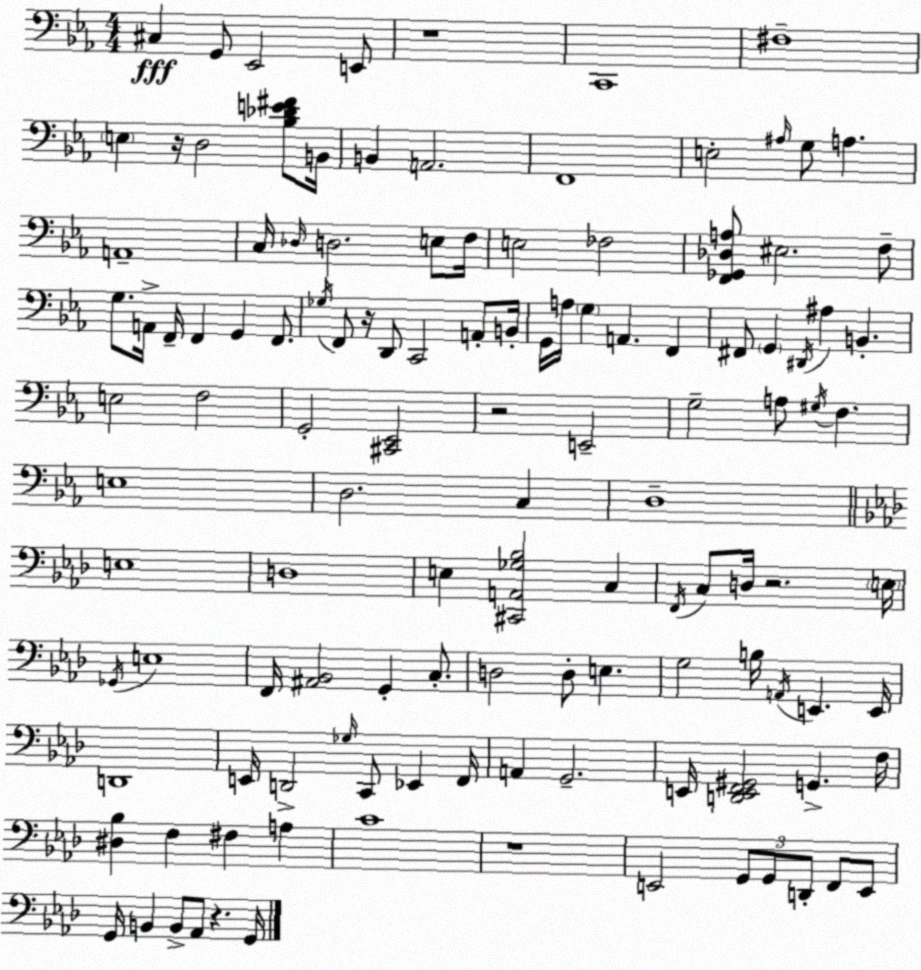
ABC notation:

X:1
T:
M:4/4
L:1/8
K:Cm clef=bass
!fff!^C,2 G,, E,,4 =E,, | z8 | C,,8 | !tenuto!^F,8 |
=E,2 z/2 D,4 [B,_D=E^F] =B,,/2 | =B,,2 =A,,6 | F,,8 | .=E,4 {^A,/2} G, =A,3 |
!tenuto!=A,,8 | C,/2 {_D,/2} =D,6 =E, F,/2 | =E,4 _F,4 | [F,,_G,,_D,=A,] ^E,6 !tenuto!F, |
G,3/2 !accent!=A,,/2 !tenuto!F,,/2 F,,2 G,,2 F,,3/2 | {/_G,/2} F,, z/2 D,, C,,4 .=A,, .=B,,/2 | G,,/2 =A,/2 G,2 =A,,3 F,,2 | ^F,, G,,2 {/^D,,/2} ^A,2 .=B,,3 |
=E,4 F,4 | .G,,4 [^C,,E,,]4 | z4 !tenuto!=E,,4 | !tenuto!G,4 =A, {/^G,/2} F,3 |
=E,8 | D,6 C,2 | !tenuto!D,8 ||
K:Fm clef=bass
=E,8 | =D,8 | =E,2 [^C,,=A,,_G,B,]4 =C,2 | {/F,,/2} C, =D,/2 z6 =E,/2 |
{/_G,,/2} =E,8 | F,,/2 [^A,,B,,]4 .G,,2 .C,3/2 | =D,4 .=D, =E,3 | G,4 =B,/2 {/=A,,/2} =E,,3 =E,,/2 |
=D,,8 | =E,,/2 !accent!=D,,4 {_G,/2} C,, _E,,2 F,,/2 | =A,,2 !tenuto!G,,6 | =E,,/2 [=D,,=E,,F,,^G,,]4 !accent!=G,,3 F,/2 |
[^D,B,]2 F,2 ^F,2 =A,2 | C8 | z8 | =E,,4 (3G,, G,, .=D,, F,, =E,, |
G,,/2 =B,,2 !accent!=B,, A,, z3 G,,/2 |]